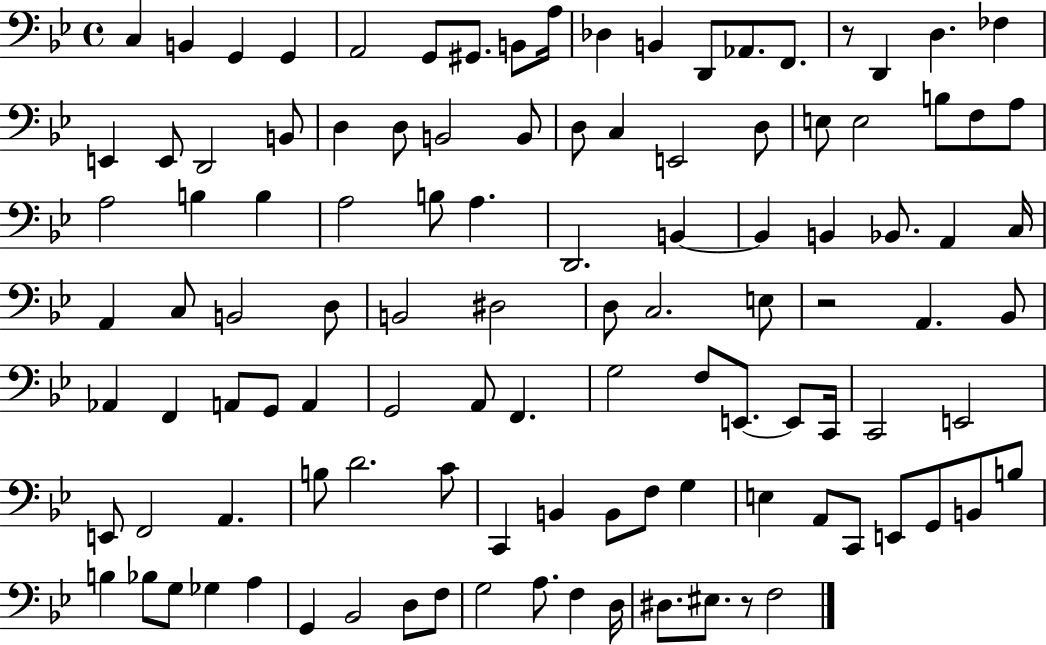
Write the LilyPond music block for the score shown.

{
  \clef bass
  \time 4/4
  \defaultTimeSignature
  \key bes \major
  c4 b,4 g,4 g,4 | a,2 g,8 gis,8. b,8 a16 | des4 b,4 d,8 aes,8. f,8. | r8 d,4 d4. fes4 | \break e,4 e,8 d,2 b,8 | d4 d8 b,2 b,8 | d8 c4 e,2 d8 | e8 e2 b8 f8 a8 | \break a2 b4 b4 | a2 b8 a4. | d,2. b,4~ | b,4 b,4 bes,8. a,4 c16 | \break a,4 c8 b,2 d8 | b,2 dis2 | d8 c2. e8 | r2 a,4. bes,8 | \break aes,4 f,4 a,8 g,8 a,4 | g,2 a,8 f,4. | g2 f8 e,8.~ e,8 c,16 | c,2 e,2 | \break e,8 f,2 a,4. | b8 d'2. c'8 | c,4 b,4 b,8 f8 g4 | e4 a,8 c,8 e,8 g,8 b,8 b8 | \break b4 bes8 g8 ges4 a4 | g,4 bes,2 d8 f8 | g2 a8. f4 d16 | dis8. eis8. r8 f2 | \break \bar "|."
}